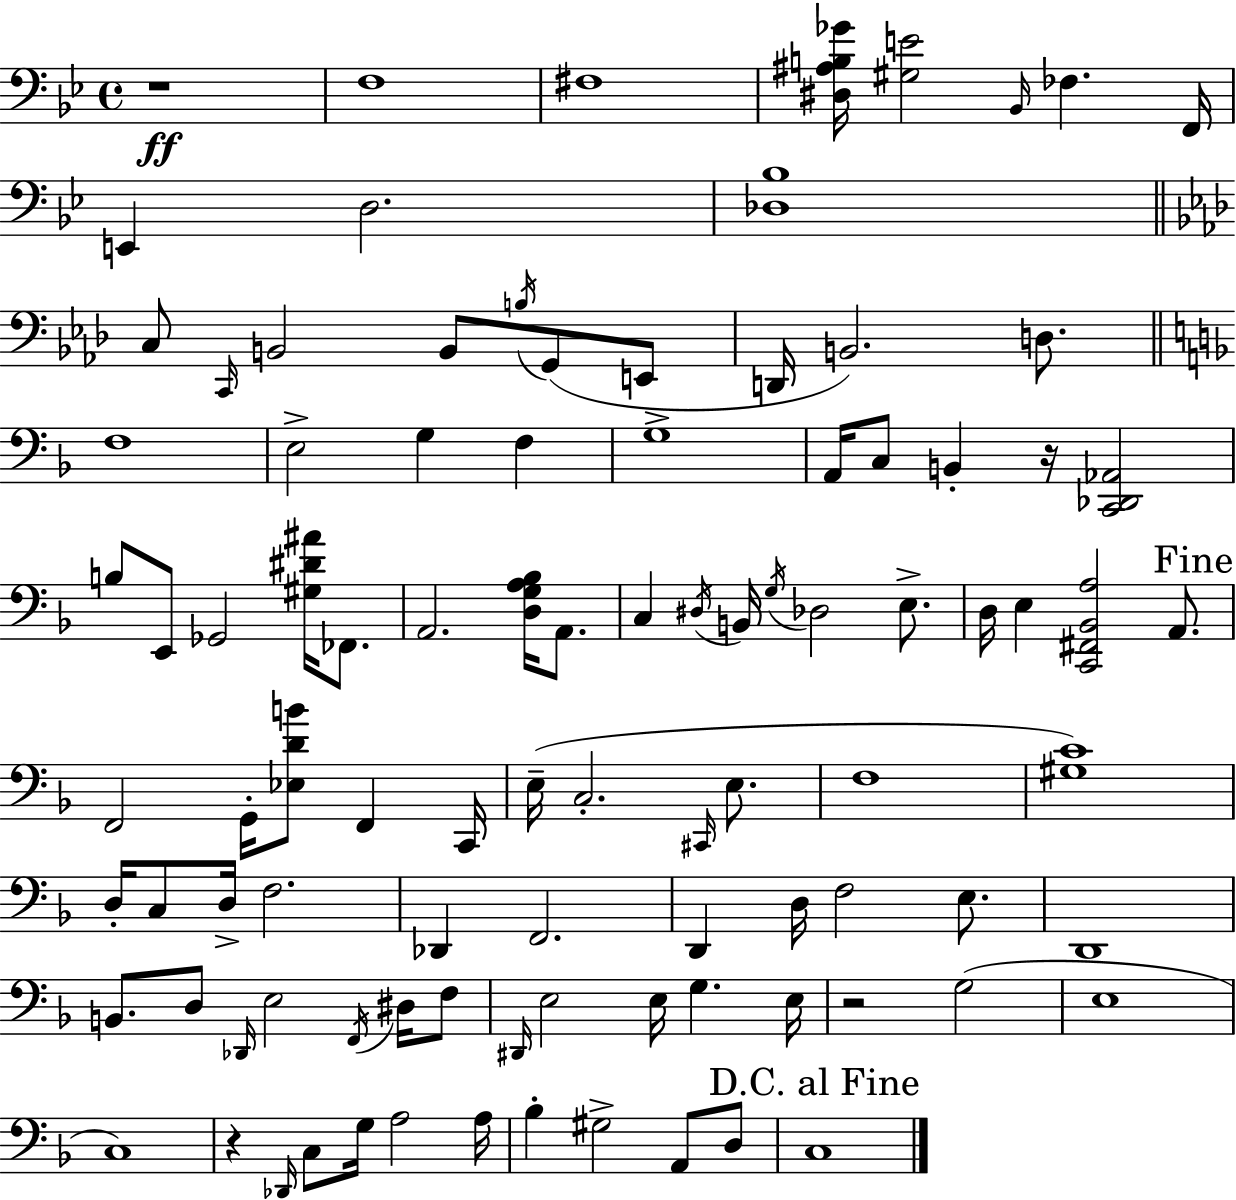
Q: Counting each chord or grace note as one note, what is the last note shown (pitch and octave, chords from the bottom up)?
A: C3